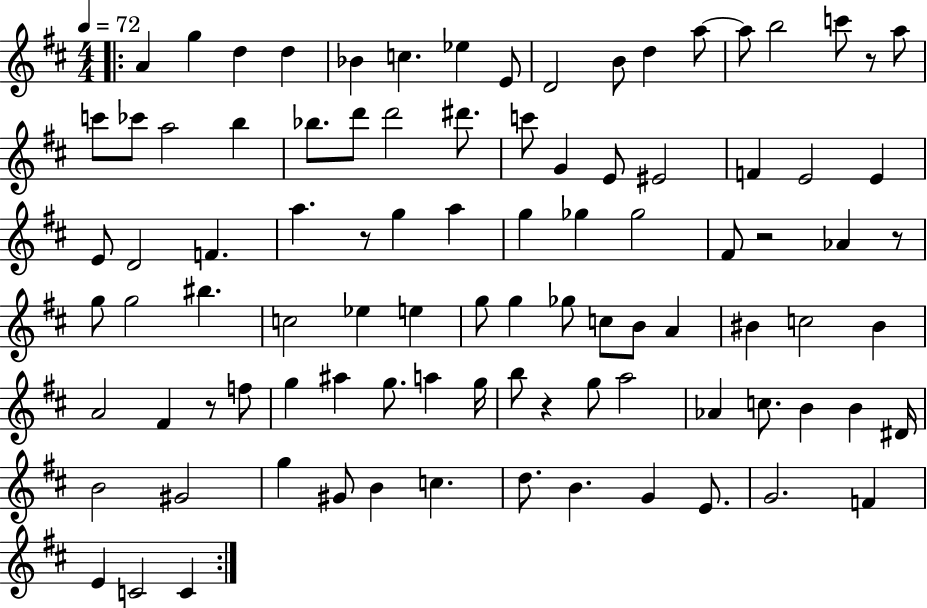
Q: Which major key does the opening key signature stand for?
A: D major